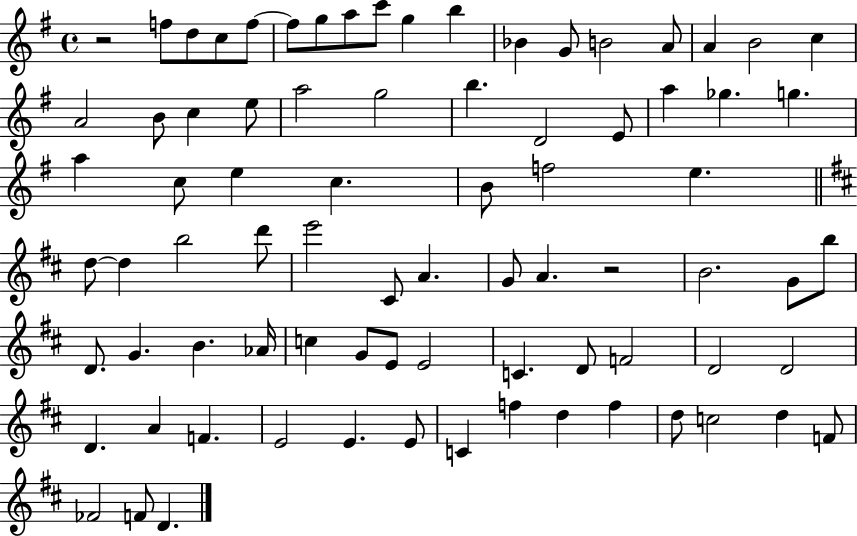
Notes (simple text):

R/h F5/e D5/e C5/e F5/e F5/e G5/e A5/e C6/e G5/q B5/q Bb4/q G4/e B4/h A4/e A4/q B4/h C5/q A4/h B4/e C5/q E5/e A5/h G5/h B5/q. D4/h E4/e A5/q Gb5/q. G5/q. A5/q C5/e E5/q C5/q. B4/e F5/h E5/q. D5/e D5/q B5/h D6/e E6/h C#4/e A4/q. G4/e A4/q. R/h B4/h. G4/e B5/e D4/e. G4/q. B4/q. Ab4/s C5/q G4/e E4/e E4/h C4/q. D4/e F4/h D4/h D4/h D4/q. A4/q F4/q. E4/h E4/q. E4/e C4/q F5/q D5/q F5/q D5/e C5/h D5/q F4/e Fb4/h F4/e D4/q.